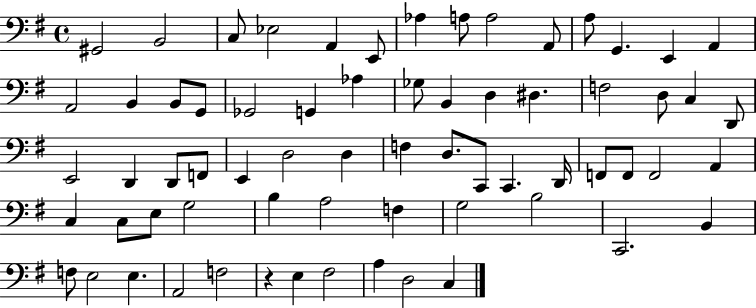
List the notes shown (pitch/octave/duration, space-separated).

G#2/h B2/h C3/e Eb3/h A2/q E2/e Ab3/q A3/e A3/h A2/e A3/e G2/q. E2/q A2/q A2/h B2/q B2/e G2/e Gb2/h G2/q Ab3/q Gb3/e B2/q D3/q D#3/q. F3/h D3/e C3/q D2/e E2/h D2/q D2/e F2/e E2/q D3/h D3/q F3/q D3/e. C2/e C2/q. D2/s F2/e F2/e F2/h A2/q C3/q C3/e E3/e G3/h B3/q A3/h F3/q G3/h B3/h C2/h. B2/q F3/e E3/h E3/q. A2/h F3/h R/q E3/q F#3/h A3/q D3/h C3/q